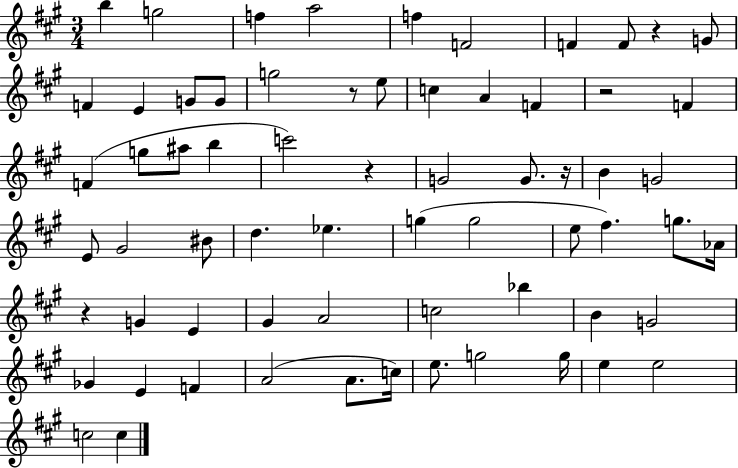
B5/q G5/h F5/q A5/h F5/q F4/h F4/q F4/e R/q G4/e F4/q E4/q G4/e G4/e G5/h R/e E5/e C5/q A4/q F4/q R/h F4/q F4/q G5/e A#5/e B5/q C6/h R/q G4/h G4/e. R/s B4/q G4/h E4/e G#4/h B#4/e D5/q. Eb5/q. G5/q G5/h E5/e F#5/q. G5/e. Ab4/s R/q G4/q E4/q G#4/q A4/h C5/h Bb5/q B4/q G4/h Gb4/q E4/q F4/q A4/h A4/e. C5/s E5/e. G5/h G5/s E5/q E5/h C5/h C5/q